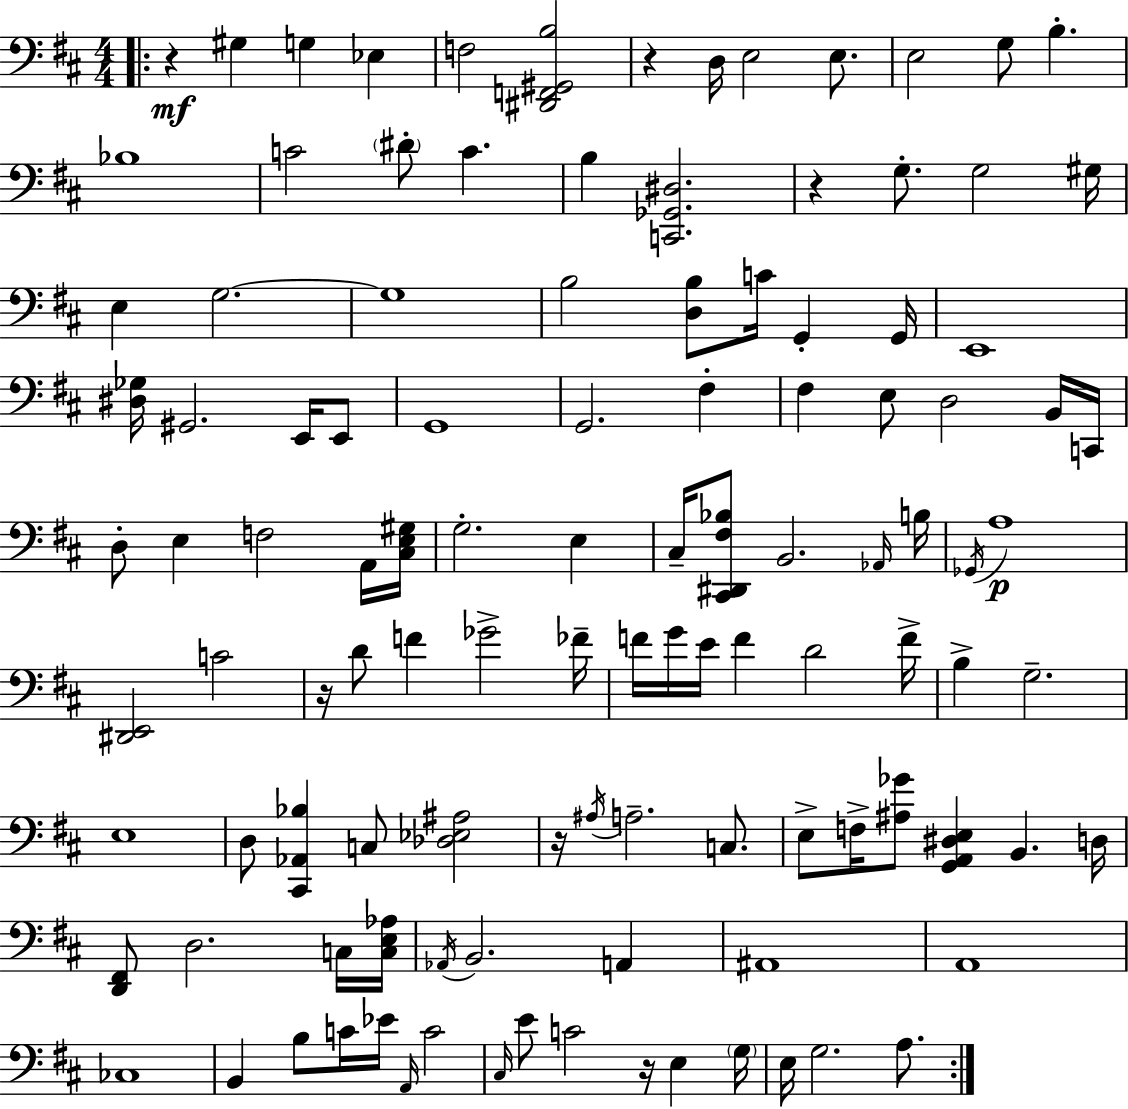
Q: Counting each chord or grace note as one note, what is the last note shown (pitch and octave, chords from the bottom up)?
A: A3